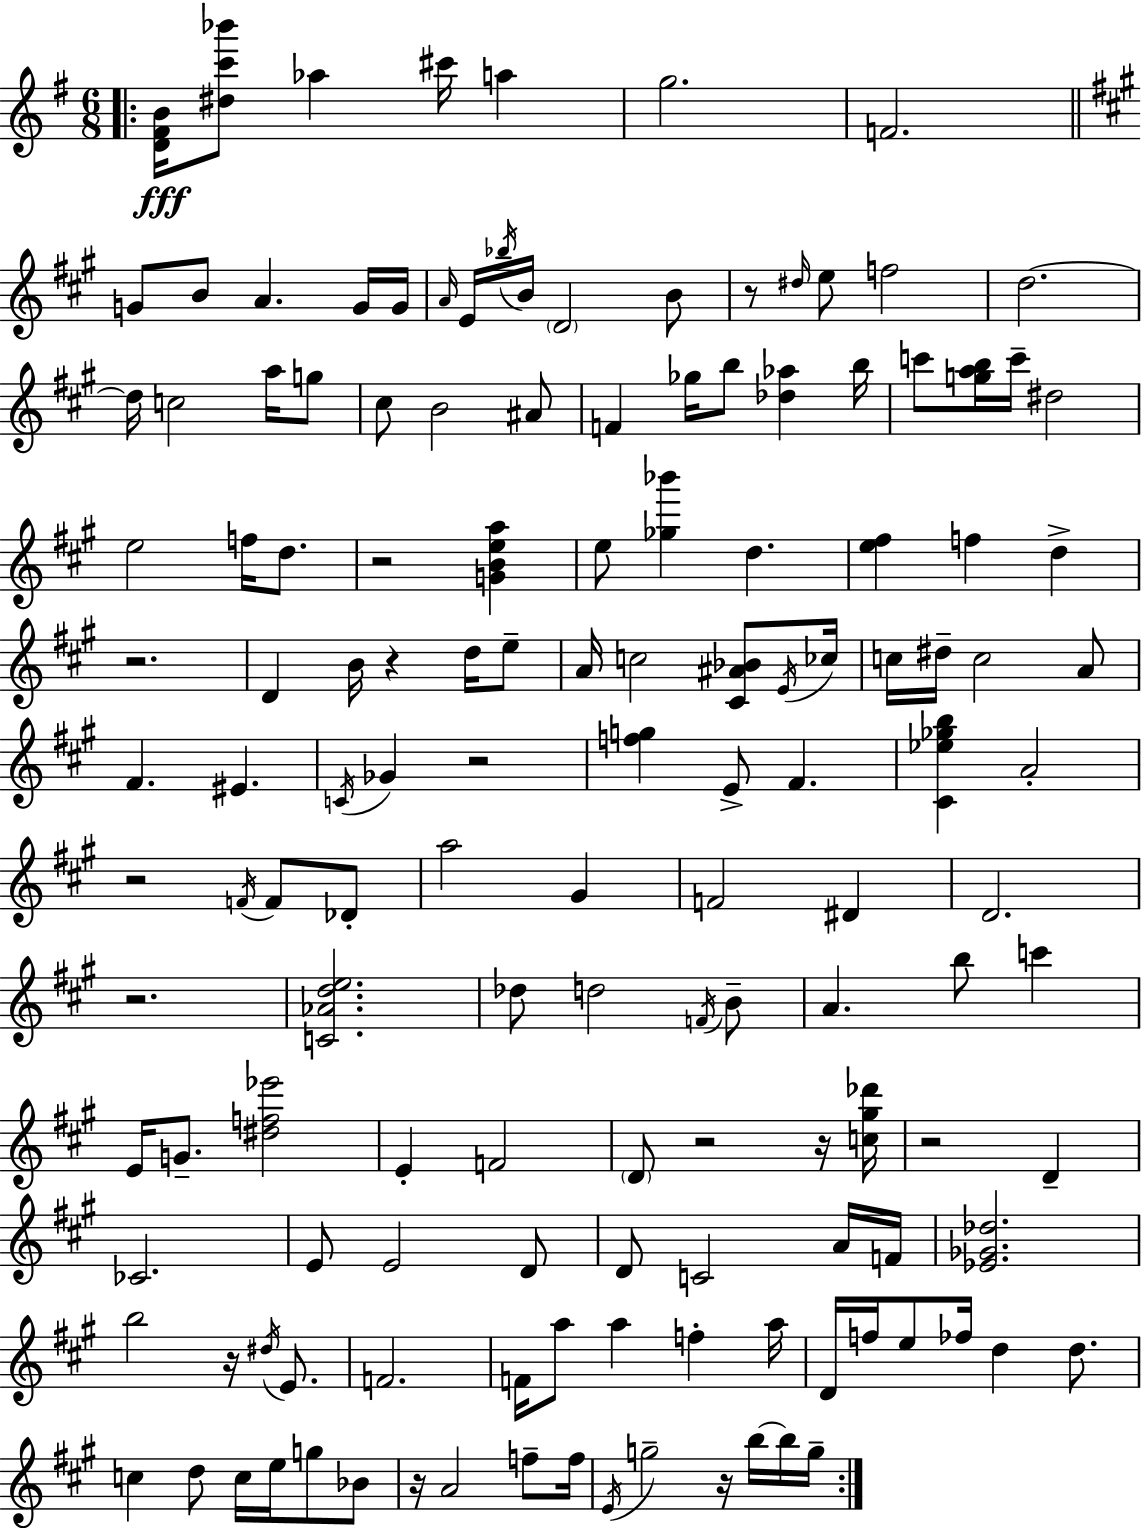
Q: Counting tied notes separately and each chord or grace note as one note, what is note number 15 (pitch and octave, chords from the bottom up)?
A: Bb5